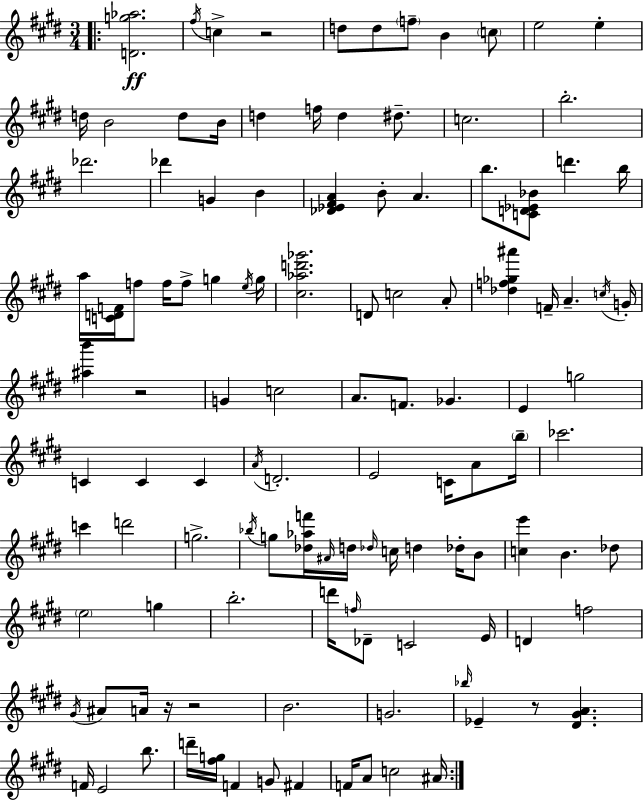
[D4,G5,Ab5]/h. {F#5/s} C5/q R/h D5/e D5/e F5/e B4/q C5/e E5/h E5/q D5/s B4/h D5/e B4/s D5/q F5/s D5/q D#5/e. C5/h. B5/h. Db6/h. Db6/q G4/q B4/q [Db4,Eb4,F#4,A4]/q B4/e A4/q. B5/e. [C4,D4,Eb4,Bb4]/e D6/q. B5/s A5/s [C4,D4,F4]/s F5/e F5/s F5/e G5/q {E5/s} G5/s [C#5,Ab5,D6,Gb6]/h. D4/e C5/h A4/e [Db5,F5,Gb5,A#6]/q F4/s A4/q. {C5/s} G4/s [A#5,B6]/q R/h G4/q C5/h A4/e. F4/e. Gb4/q. E4/q G5/h C4/q C4/q C4/q {A4/s} D4/h. E4/h C4/s A4/e B5/s Cb6/h. C6/q D6/h G5/h. {Bb5/s} G5/e [Db5,Ab5,F6]/s {A#4/s} D5/s {Db5/s} C5/s D5/q Db5/s B4/e [C5,E6]/q B4/q. Db5/e E5/h G5/q B5/h. D6/s {F5/s} Db4/e C4/h E4/s D4/q F5/h {G#4/s} A#4/e A4/s R/s R/h B4/h. G4/h. {Bb5/s} Eb4/q R/e [D#4,G#4,A4]/q. F4/s E4/h B5/e. D6/s [F#5,G5]/s F4/q G4/e F#4/q F4/s A4/e C5/h A#4/s